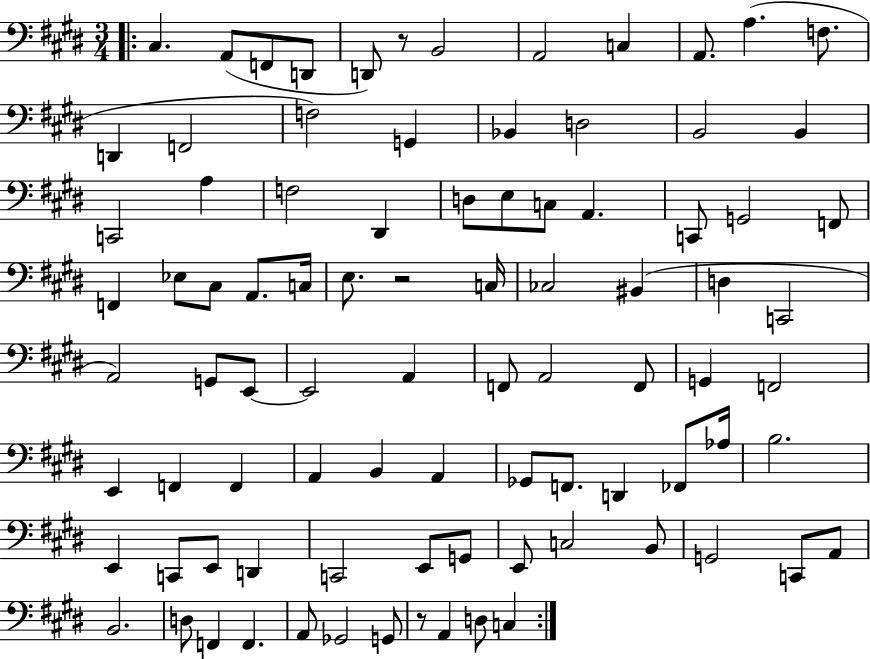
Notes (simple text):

C#3/q. A2/e F2/e D2/e D2/e R/e B2/h A2/h C3/q A2/e. A3/q. F3/e. D2/q F2/h F3/h G2/q Bb2/q D3/h B2/h B2/q C2/h A3/q F3/h D#2/q D3/e E3/e C3/e A2/q. C2/e G2/h F2/e F2/q Eb3/e C#3/e A2/e. C3/s E3/e. R/h C3/s Cb3/h B#2/q D3/q C2/h A2/h G2/e E2/e E2/h A2/q F2/e A2/h F2/e G2/q F2/h E2/q F2/q F2/q A2/q B2/q A2/q Gb2/e F2/e. D2/q Fb2/e Ab3/s B3/h. E2/q C2/e E2/e D2/q C2/h E2/e G2/e E2/e C3/h B2/e G2/h C2/e A2/e B2/h. D3/e F2/q F2/q. A2/e Gb2/h G2/e R/e A2/q D3/e C3/q